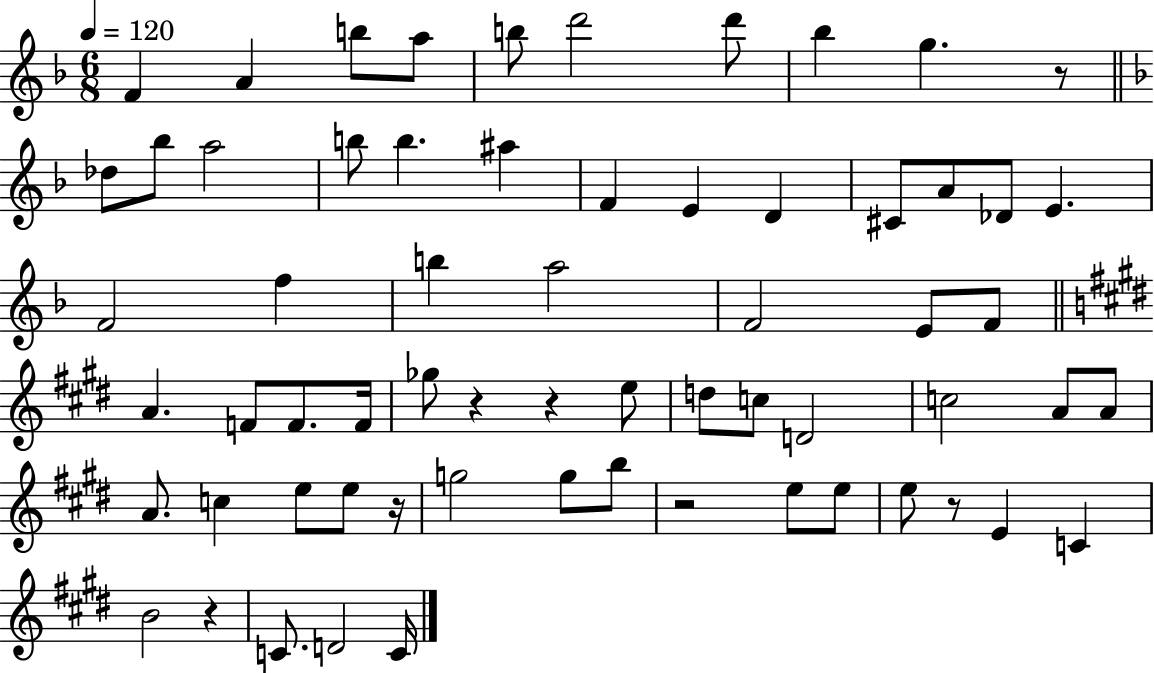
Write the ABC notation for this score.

X:1
T:
M:6/8
L:1/8
Q:1/4=120
K:F
F2 A2 =b a | =b d'4 d' | b2 g3 z ||
K:F
_d b a4 | =b =b3 ^a2 | F2 E2 D2 | ^C A _D E3 |
F4 f2 | =b2 a4 | F4 E F ||
K:E
A3 =F =F3/2 =F/2 | _g z2 z2 e | =d =c =D4 | =c4 A A |
A3/2 =c2 e e z/2 | =g4 =g b | z4 e e | e z E2 =C2 |
B4 z2 | =C3/2 =D4 =C/2 |]